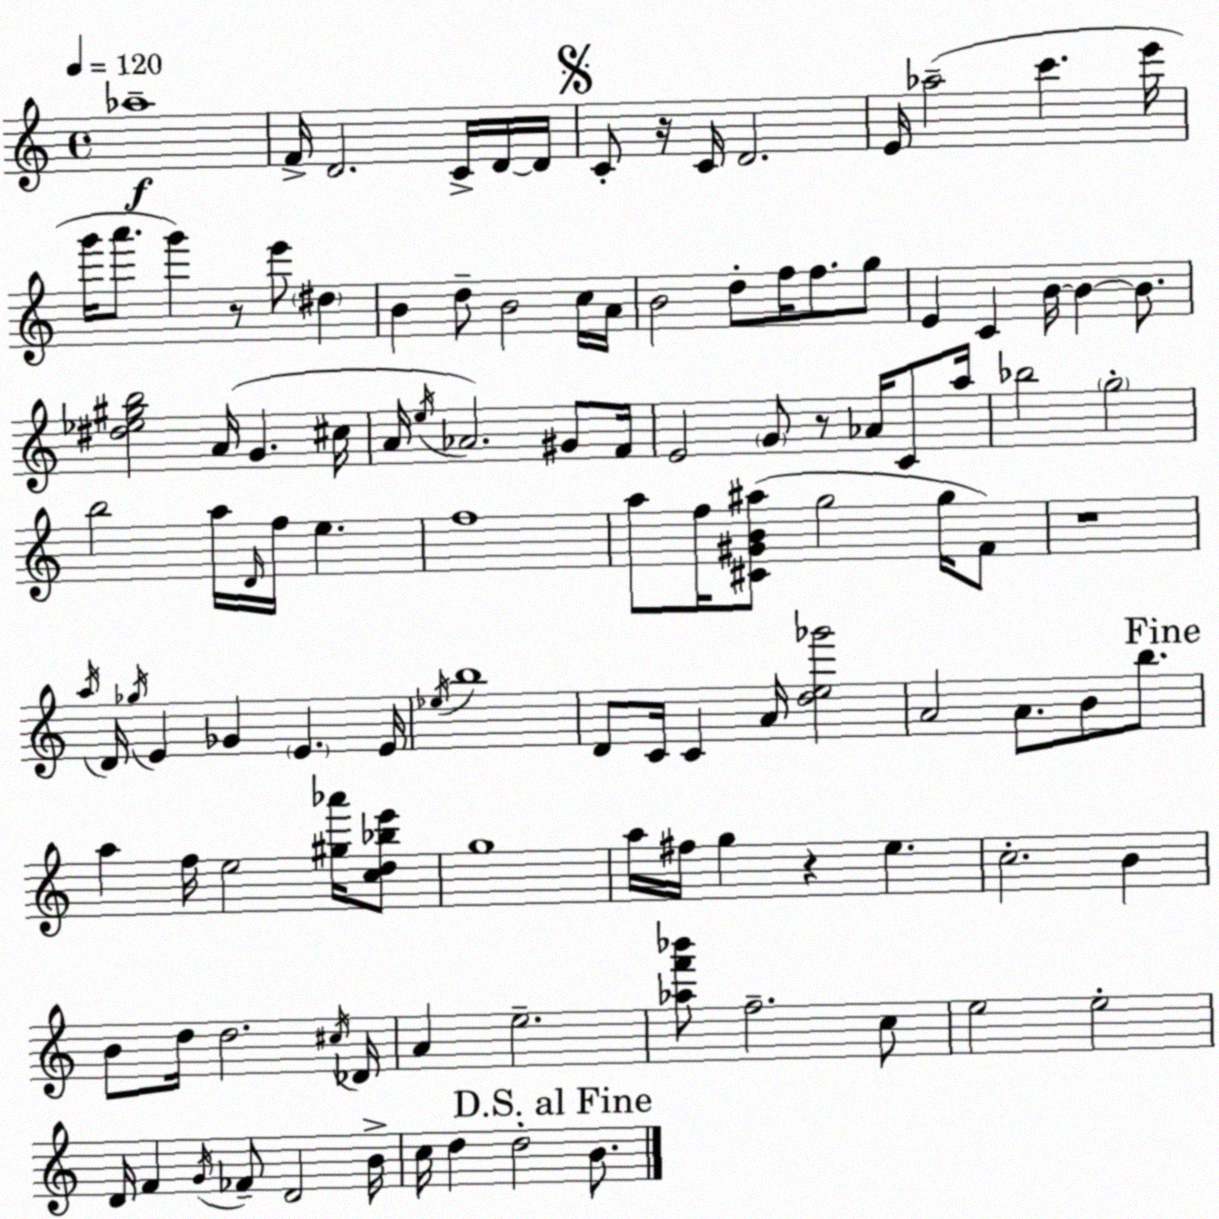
X:1
T:
M:C
L:1/8
Q:1/4=120
K:Am
!f!!tenuto!_a8 | !accent!F/2 D6 !accent!C/2 D/2- D/2 !segno!| .C z/2 C/2 D6 | E/2 (!tenuto!_a4 c'3 e'/2 |
g'/2 a'3/2 g'2) z e' ^d2 | B2 !tenuto!d B4 c/2 A/2 | B4 .d f/2 f3/2 g | E2 C2 B/2- B2- B3/2 |
[^d_e^gb]4 (A/2 =G3 ^c/2 | A/2 {/e/2} _A6) ^G F/2 | E4 G z _A/2 C =a/2 | _b4 .g4 |
b4 a/2 {D/2} f/2 e3 | f8 | a f/2 ([^C^GB^a] =g4 =g/2 F) | z8 |
{/a/2} D/2 {/_g/2} E2 _G2 E3 E/2 | {/_e/2} b8 | D C/2 C2 A/2 [de_g']4 | A4 A3/2 B b3/2 "^Fine"|
a2 f/2 e4 [^g_a']/2 [cd_be'] | g8 | a/2 ^f/2 g2 z2 e3 | .c6 B2 |
B d/2 d6 {/^c/2} _D/2 | A2 !tenuto!e6 | [_af'_b'] !tenuto!f6 c | e4 .e4 |
D/2 F2 {/G/2} !tenuto!_F D4 !accent!B/2 | c/2 d2 .d4 B3/2 "^D.S. al Fine"|]